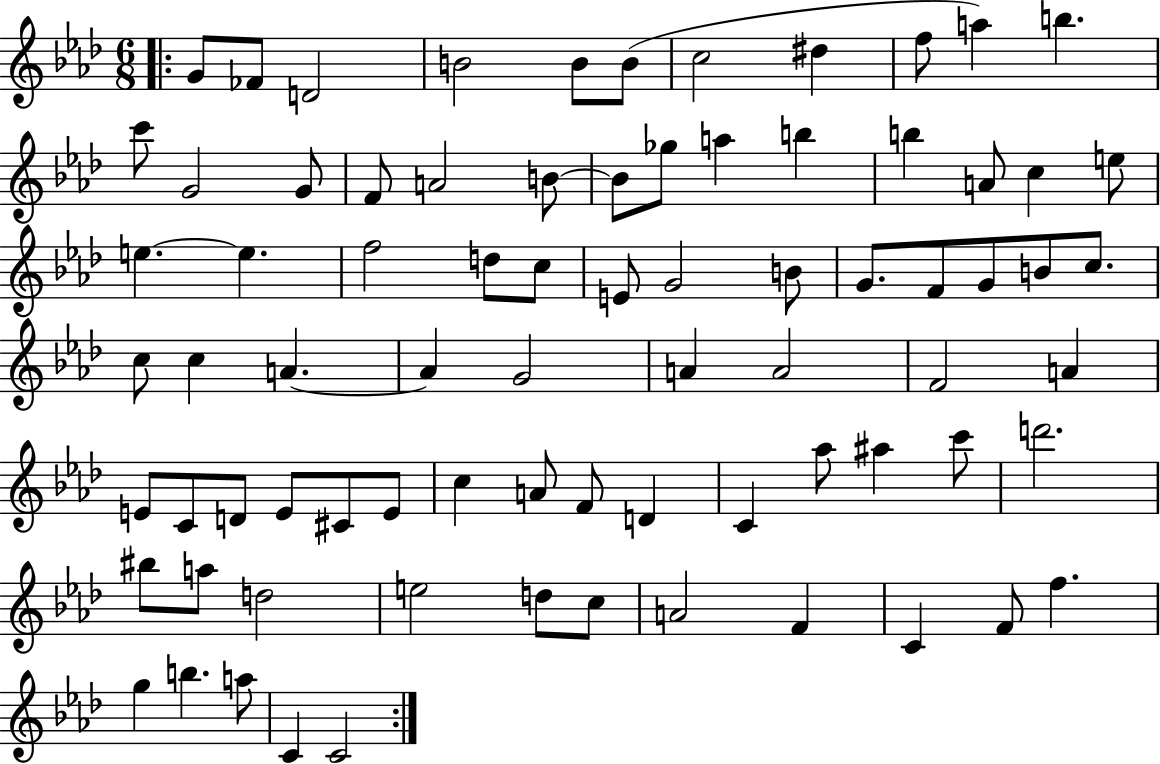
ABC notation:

X:1
T:
M:6/8
L:1/8
K:Ab
|: G _F =D4 | =B4 =B (=B | c4 ^d2 | f =a2) =b3 |
c' G4 G | F =A4 =B- | =B _g =a2 =b2 | =b2 =A c2 =e |
=e3- =e3 | f4 =d c | =E G4 =B | G3/2 F G =B c3/2 |
c c2 =A3- | =A2 G4 | =A2 =A4 | F4 =A2 |
=E C =D =E ^C =E | c2 =A F =D2 | C2 a ^a2 c' | =d'6 |
^b =a =d4 | =e4 =d c | =A4 F2 | C2 F f3 |
g2 =b3 =a | C2 C4 :|